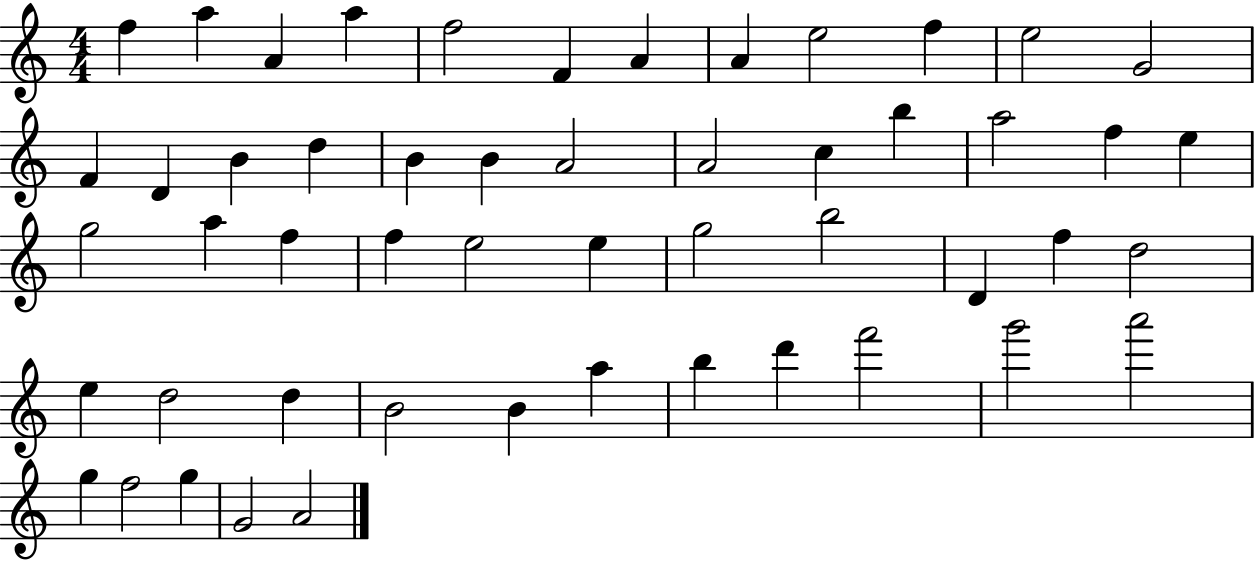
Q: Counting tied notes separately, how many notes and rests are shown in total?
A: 52